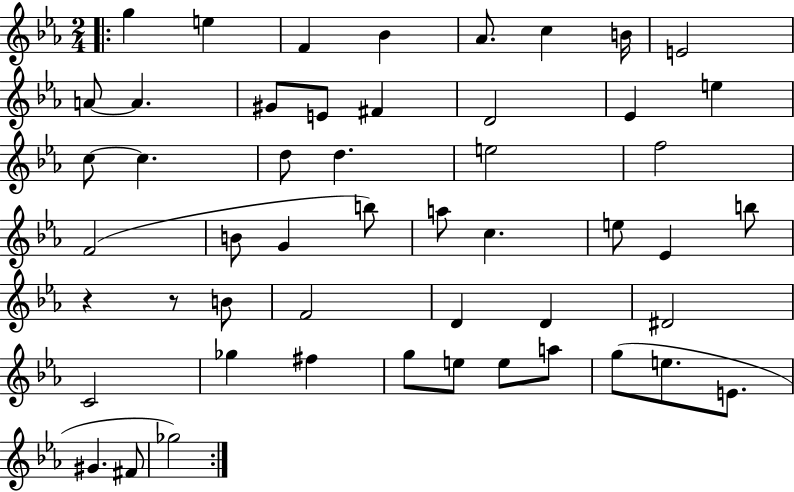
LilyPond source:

{
  \clef treble
  \numericTimeSignature
  \time 2/4
  \key ees \major
  \repeat volta 2 { \bar ".|:" g''4 e''4 | f'4 bes'4 | aes'8. c''4 b'16 | e'2 | \break a'8~ a'4. | gis'8 e'8 fis'4 | d'2 | ees'4 e''4 | \break c''8~ c''4. | d''8 d''4. | e''2 | f''2 | \break f'2( | b'8 g'4 b''8) | a''8 c''4. | e''8 ees'4 b''8 | \break r4 r8 b'8 | f'2 | d'4 d'4 | dis'2 | \break c'2 | ges''4 fis''4 | g''8 e''8 e''8 a''8 | g''8( e''8. e'8. | \break gis'4. fis'8 | ges''2) | }
}